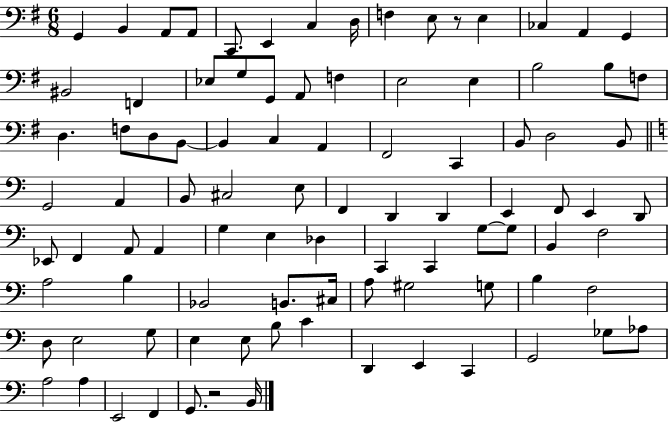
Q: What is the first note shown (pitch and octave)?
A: G2